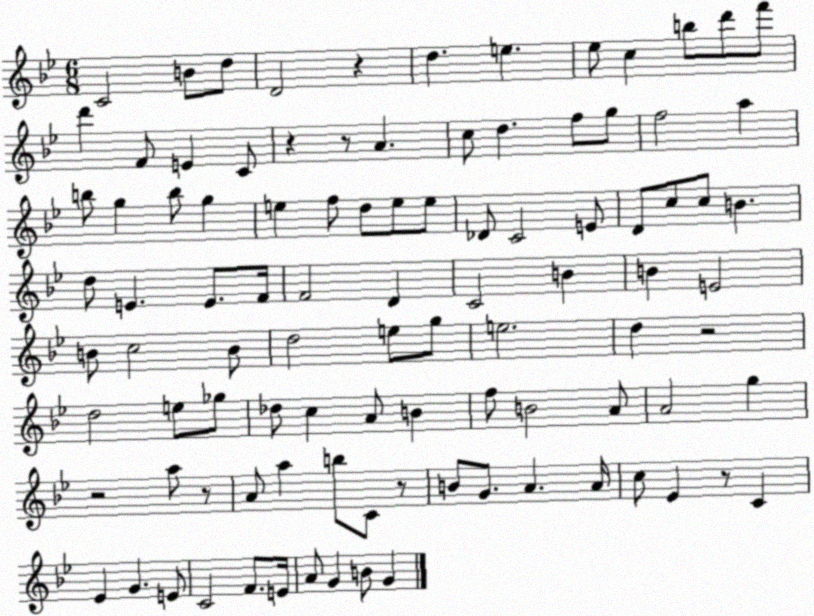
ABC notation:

X:1
T:
M:6/8
L:1/8
K:Bb
C4 =B d | D4 z2 | d3 =e3 | e c2 =b d' f' |
d'2 F =E2 C | z2 z A3 | c d3 f g | f4 a2 |
=b g2 =b g2 | =e2 f d =e =e | _D C4 =E | D c c =B3 |
d =E3 =E3/2 F/2 | F4 D2 | C4 =B2 | =B2 =E4 |
=B c4 =B | d4 =e g | =e6 | d2 z4 |
d4 =e _g | _d c2 A =B2 | f =B4 A | A4 g2 |
z4 a z | A a2 =b C z | =B G3/2 A3 A/2 | c E2 z C2 |
E2 G3 =E | C4 F3/2 =E/2 | A G2 =B G2 |]